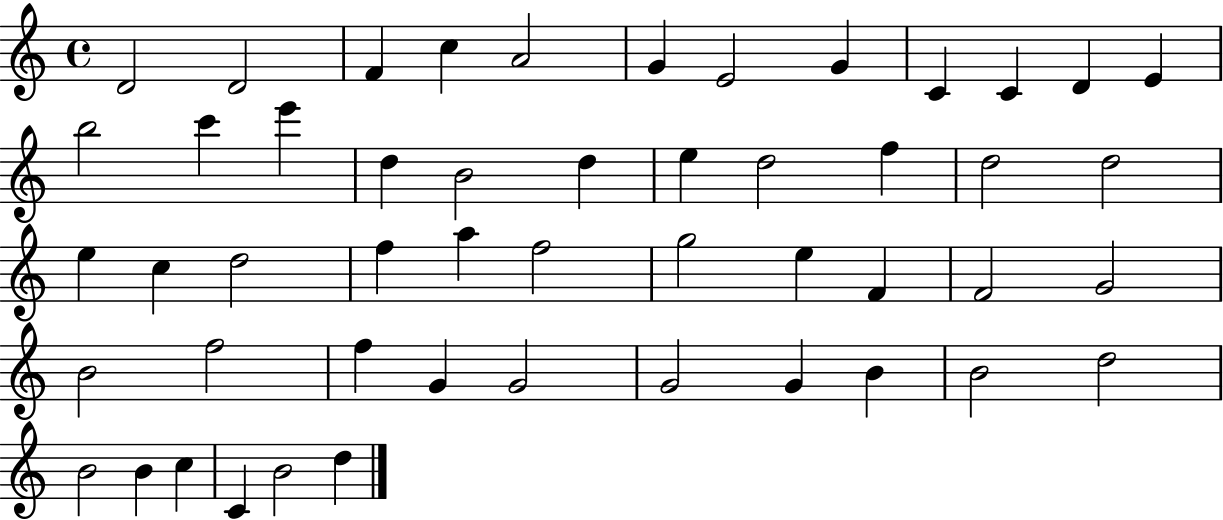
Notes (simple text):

D4/h D4/h F4/q C5/q A4/h G4/q E4/h G4/q C4/q C4/q D4/q E4/q B5/h C6/q E6/q D5/q B4/h D5/q E5/q D5/h F5/q D5/h D5/h E5/q C5/q D5/h F5/q A5/q F5/h G5/h E5/q F4/q F4/h G4/h B4/h F5/h F5/q G4/q G4/h G4/h G4/q B4/q B4/h D5/h B4/h B4/q C5/q C4/q B4/h D5/q